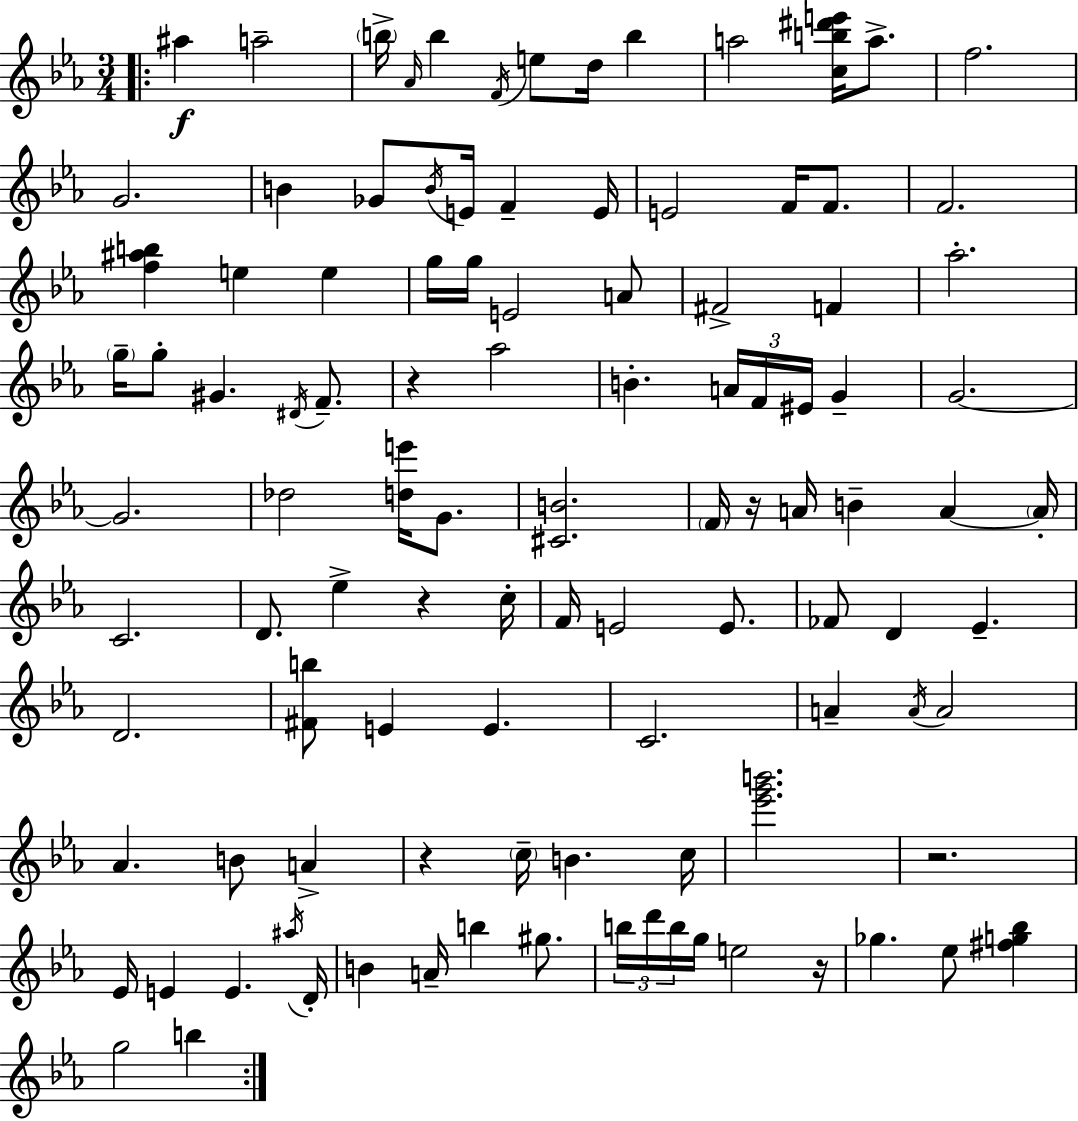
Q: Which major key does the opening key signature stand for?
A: Eb major